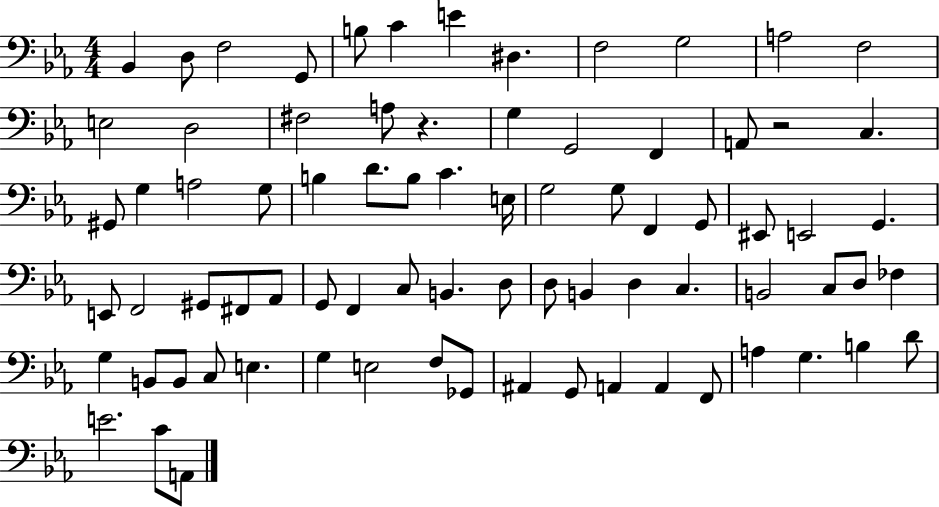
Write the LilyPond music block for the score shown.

{
  \clef bass
  \numericTimeSignature
  \time 4/4
  \key ees \major
  bes,4 d8 f2 g,8 | b8 c'4 e'4 dis4. | f2 g2 | a2 f2 | \break e2 d2 | fis2 a8 r4. | g4 g,2 f,4 | a,8 r2 c4. | \break gis,8 g4 a2 g8 | b4 d'8. b8 c'4. e16 | g2 g8 f,4 g,8 | eis,8 e,2 g,4. | \break e,8 f,2 gis,8 fis,8 aes,8 | g,8 f,4 c8 b,4. d8 | d8 b,4 d4 c4. | b,2 c8 d8 fes4 | \break g4 b,8 b,8 c8 e4. | g4 e2 f8 ges,8 | ais,4 g,8 a,4 a,4 f,8 | a4 g4. b4 d'8 | \break e'2. c'8 a,8 | \bar "|."
}